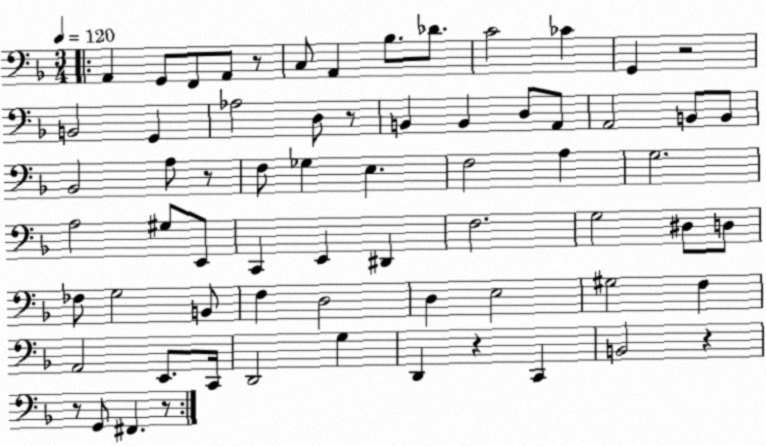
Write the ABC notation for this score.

X:1
T:
M:3/4
L:1/8
Q:1/4=120
K:F clef=bass
|: A,,2 G,, F,, A,, z | C, A,,2 B,3/2 _D3/2 | C4 _C2 | G,,2 z4 |
=B,,4 G,,2 | _A,4 D, z | =B,,2 =B,,2 D, A,, | A,,4 =B,, =B,, |
B,,4 A, z | F, _G,2 E,3 | F,4 A,2 | G,6 |
A,4 ^G, E,, | C,,2 E,,2 ^D,,2 | F,6 | G,4 ^D, =D, |
_F, G,4 =B,, | F,2 D,4 | D,2 E,4 | ^G,4 F,2 |
A,,4 E,,3/2 C,,/2 | D,,4 G,2 | D,,2 z2 C,,2 | =B,,4 z2 |
z G,, ^F,,3 z :|